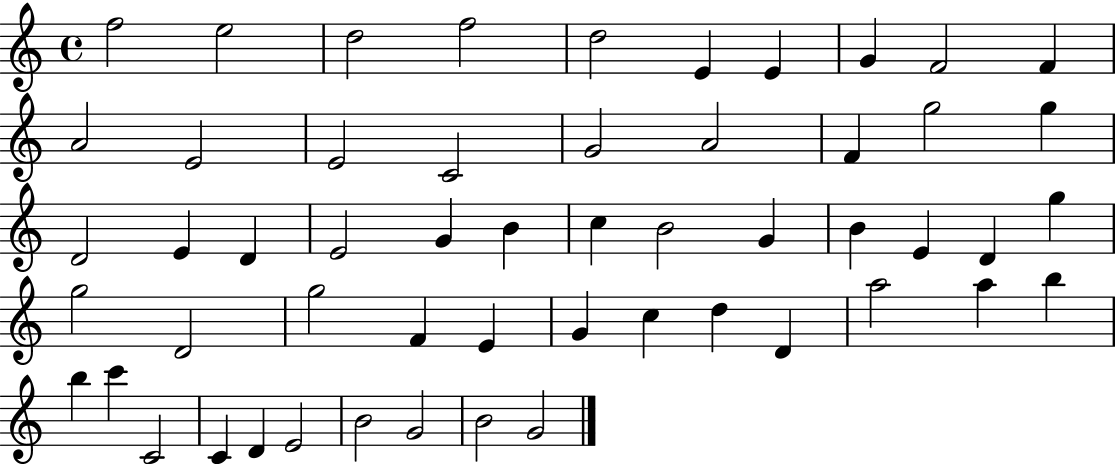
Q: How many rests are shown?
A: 0